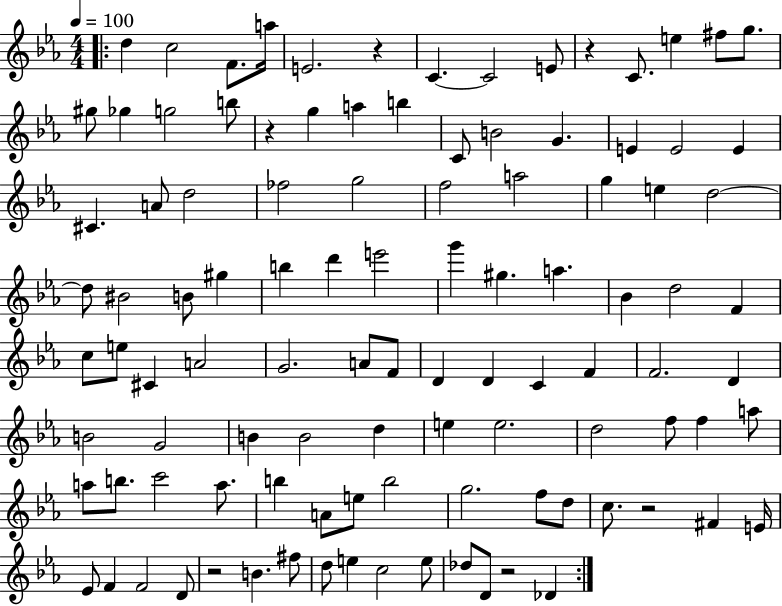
D5/q C5/h F4/e. A5/s E4/h. R/q C4/q. C4/h E4/e R/q C4/e. E5/q F#5/e G5/e. G#5/e Gb5/q G5/h B5/e R/q G5/q A5/q B5/q C4/e B4/h G4/q. E4/q E4/h E4/q C#4/q. A4/e D5/h Fb5/h G5/h F5/h A5/h G5/q E5/q D5/h D5/e B#4/h B4/e G#5/q B5/q D6/q E6/h G6/q G#5/q. A5/q. Bb4/q D5/h F4/q C5/e E5/e C#4/q A4/h G4/h. A4/e F4/e D4/q D4/q C4/q F4/q F4/h. D4/q B4/h G4/h B4/q B4/h D5/q E5/q E5/h. D5/h F5/e F5/q A5/e A5/e B5/e. C6/h A5/e. B5/q A4/e E5/e B5/h G5/h. F5/e D5/e C5/e. R/h F#4/q E4/s Eb4/e F4/q F4/h D4/e R/h B4/q. F#5/e D5/e E5/q C5/h E5/e Db5/e D4/e R/h Db4/q